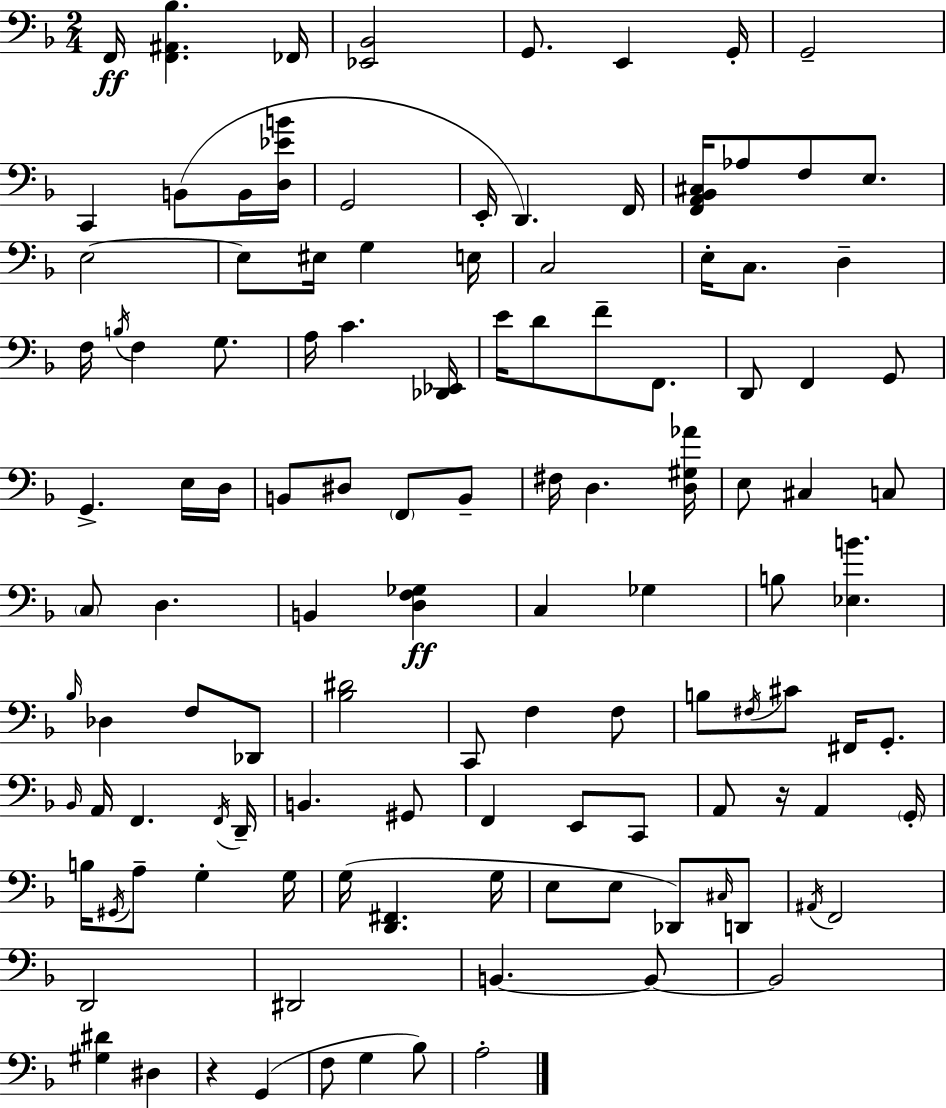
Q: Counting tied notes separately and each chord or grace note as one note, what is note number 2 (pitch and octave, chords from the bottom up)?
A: [F2,A#2,Bb3]